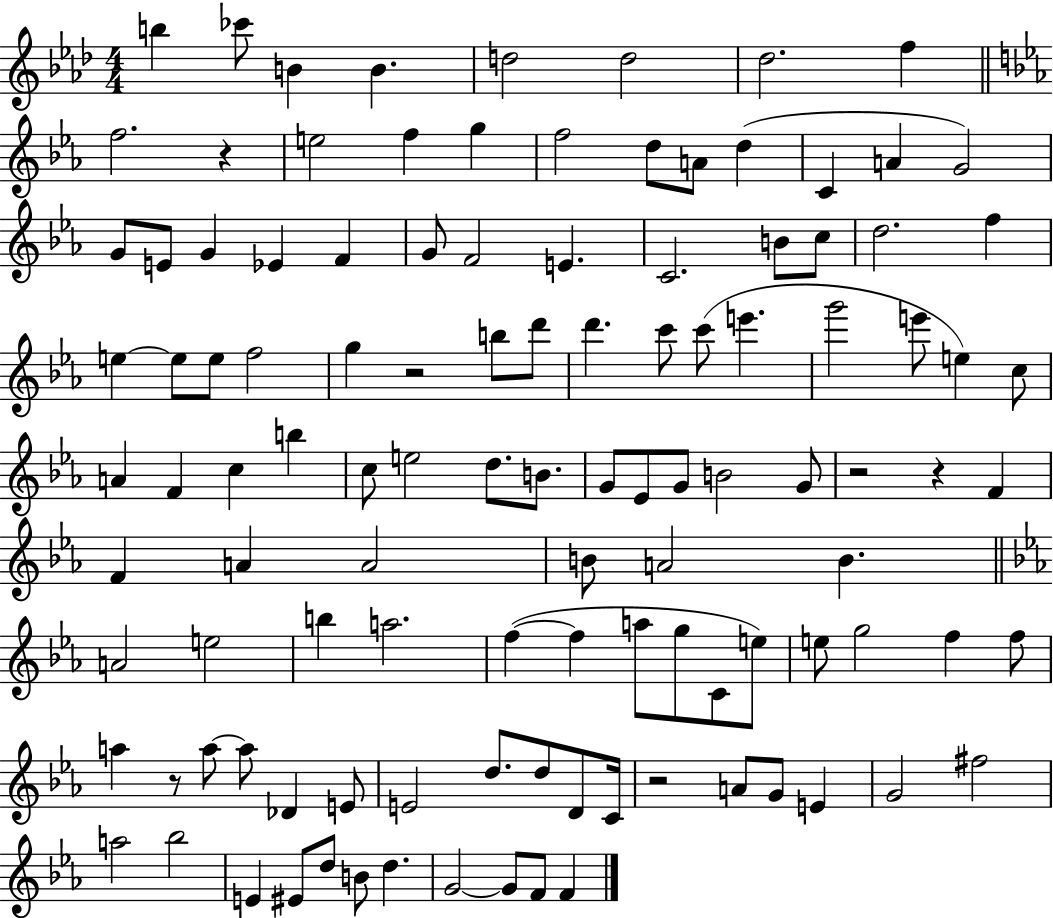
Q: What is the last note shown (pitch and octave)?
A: F4